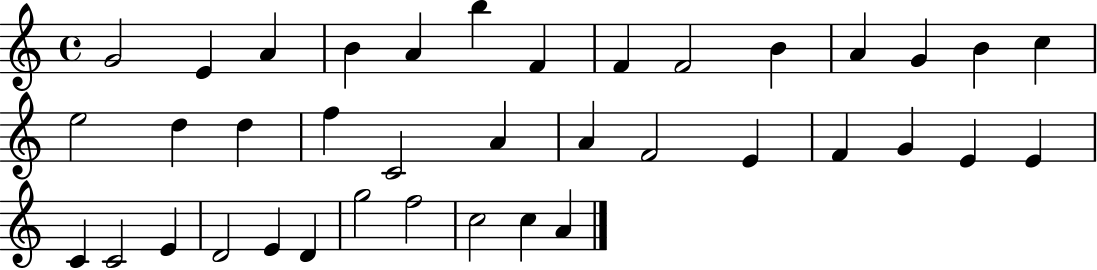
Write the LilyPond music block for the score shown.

{
  \clef treble
  \time 4/4
  \defaultTimeSignature
  \key c \major
  g'2 e'4 a'4 | b'4 a'4 b''4 f'4 | f'4 f'2 b'4 | a'4 g'4 b'4 c''4 | \break e''2 d''4 d''4 | f''4 c'2 a'4 | a'4 f'2 e'4 | f'4 g'4 e'4 e'4 | \break c'4 c'2 e'4 | d'2 e'4 d'4 | g''2 f''2 | c''2 c''4 a'4 | \break \bar "|."
}